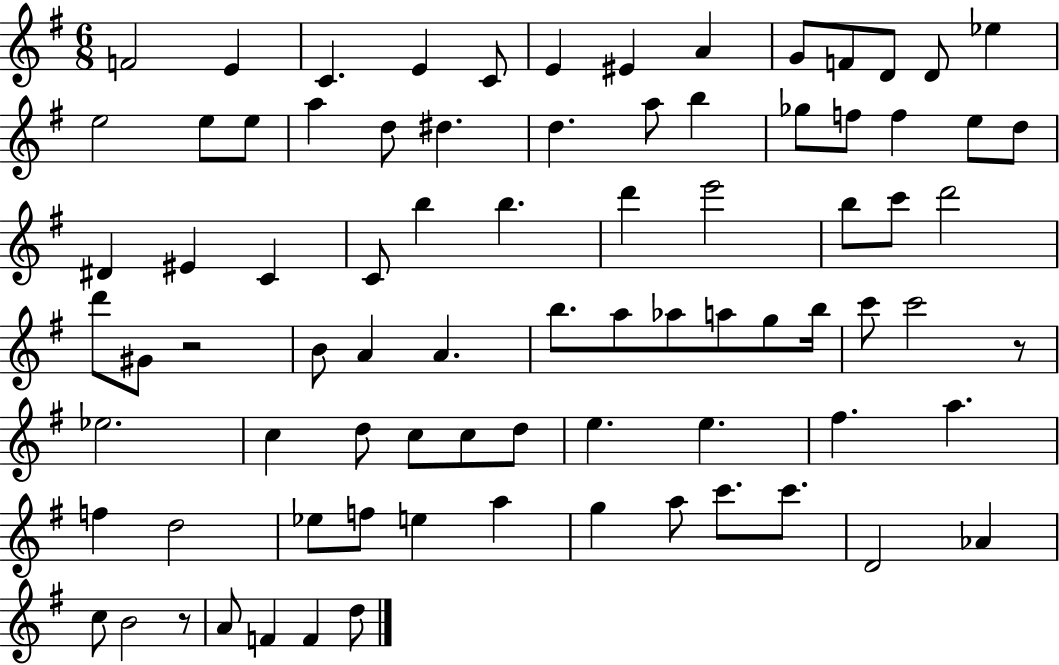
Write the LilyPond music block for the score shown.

{
  \clef treble
  \numericTimeSignature
  \time 6/8
  \key g \major
  f'2 e'4 | c'4. e'4 c'8 | e'4 eis'4 a'4 | g'8 f'8 d'8 d'8 ees''4 | \break e''2 e''8 e''8 | a''4 d''8 dis''4. | d''4. a''8 b''4 | ges''8 f''8 f''4 e''8 d''8 | \break dis'4 eis'4 c'4 | c'8 b''4 b''4. | d'''4 e'''2 | b''8 c'''8 d'''2 | \break d'''8 gis'8 r2 | b'8 a'4 a'4. | b''8. a''8 aes''8 a''8 g''8 b''16 | c'''8 c'''2 r8 | \break ees''2. | c''4 d''8 c''8 c''8 d''8 | e''4. e''4. | fis''4. a''4. | \break f''4 d''2 | ees''8 f''8 e''4 a''4 | g''4 a''8 c'''8. c'''8. | d'2 aes'4 | \break c''8 b'2 r8 | a'8 f'4 f'4 d''8 | \bar "|."
}